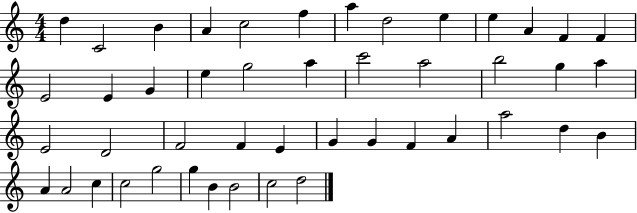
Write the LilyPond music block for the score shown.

{
  \clef treble
  \numericTimeSignature
  \time 4/4
  \key c \major
  d''4 c'2 b'4 | a'4 c''2 f''4 | a''4 d''2 e''4 | e''4 a'4 f'4 f'4 | \break e'2 e'4 g'4 | e''4 g''2 a''4 | c'''2 a''2 | b''2 g''4 a''4 | \break e'2 d'2 | f'2 f'4 e'4 | g'4 g'4 f'4 a'4 | a''2 d''4 b'4 | \break a'4 a'2 c''4 | c''2 g''2 | g''4 b'4 b'2 | c''2 d''2 | \break \bar "|."
}